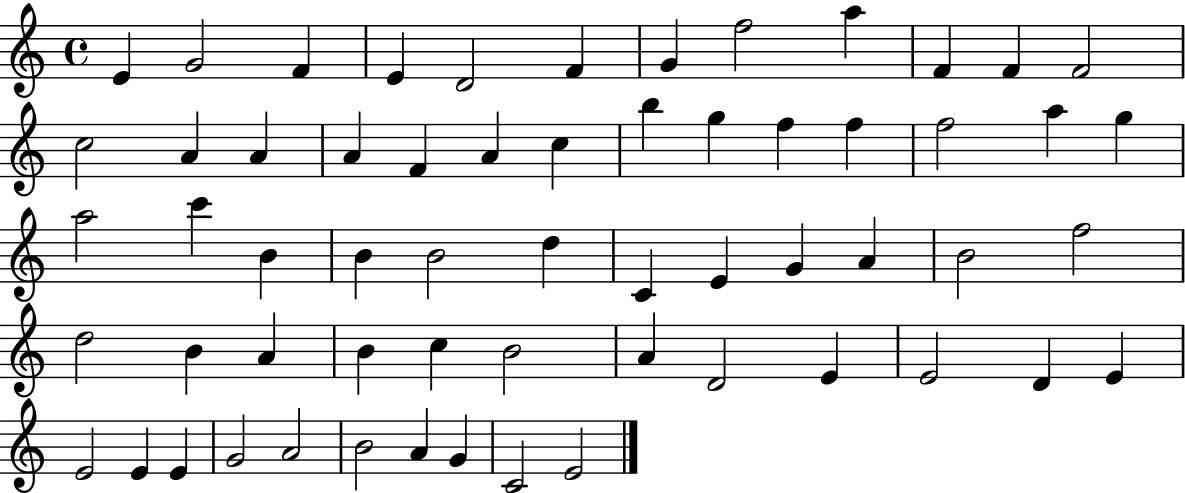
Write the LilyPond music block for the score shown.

{
  \clef treble
  \time 4/4
  \defaultTimeSignature
  \key c \major
  e'4 g'2 f'4 | e'4 d'2 f'4 | g'4 f''2 a''4 | f'4 f'4 f'2 | \break c''2 a'4 a'4 | a'4 f'4 a'4 c''4 | b''4 g''4 f''4 f''4 | f''2 a''4 g''4 | \break a''2 c'''4 b'4 | b'4 b'2 d''4 | c'4 e'4 g'4 a'4 | b'2 f''2 | \break d''2 b'4 a'4 | b'4 c''4 b'2 | a'4 d'2 e'4 | e'2 d'4 e'4 | \break e'2 e'4 e'4 | g'2 a'2 | b'2 a'4 g'4 | c'2 e'2 | \break \bar "|."
}